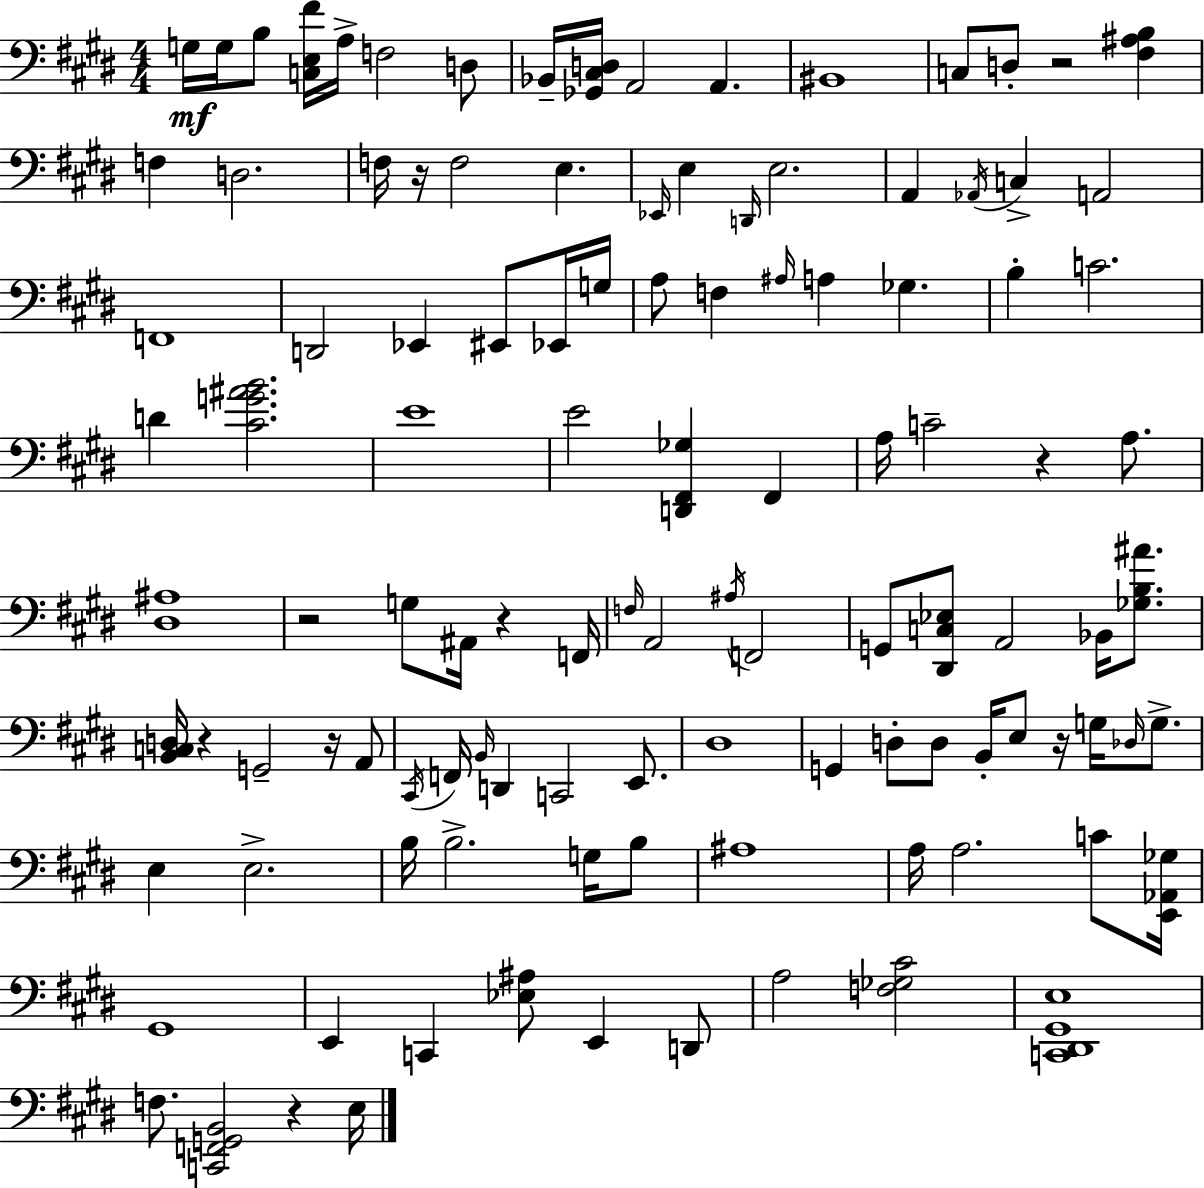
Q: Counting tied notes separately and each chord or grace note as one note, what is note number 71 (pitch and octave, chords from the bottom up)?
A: C2